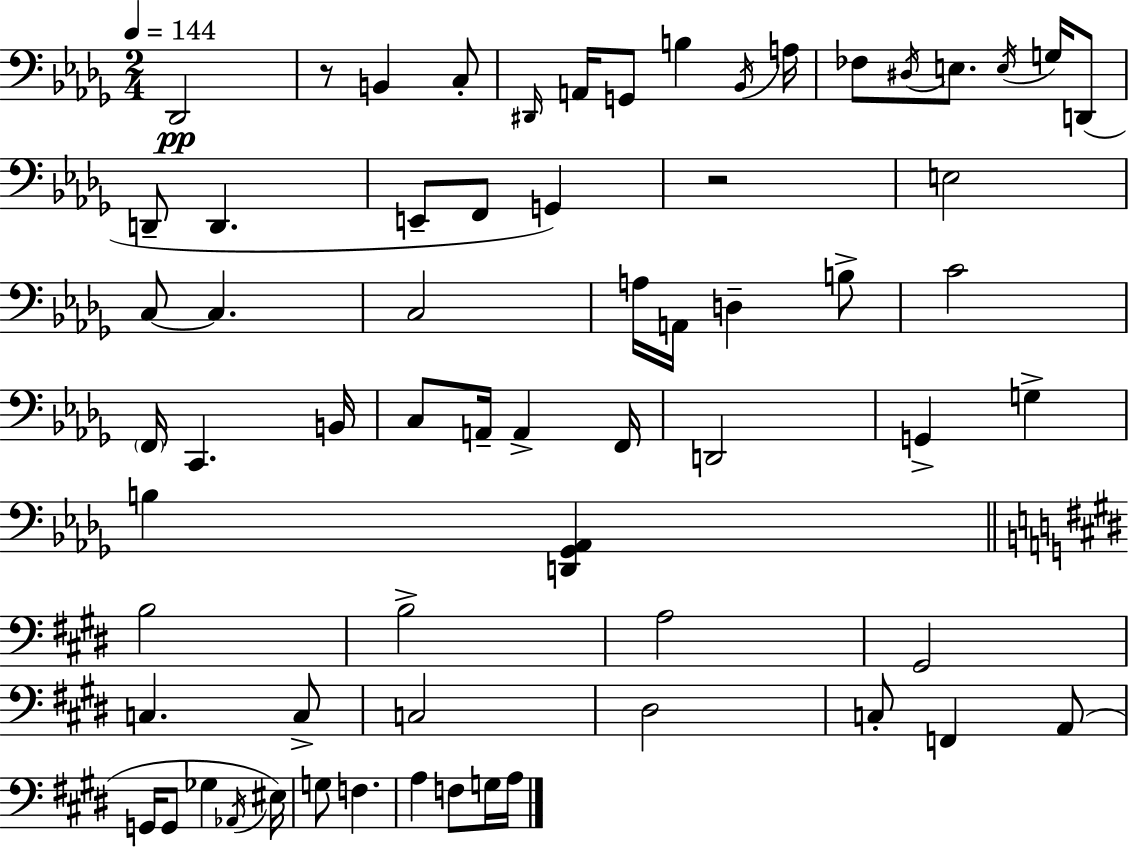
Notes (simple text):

Db2/h R/e B2/q C3/e {D#2/s} A2/s G2/e B3/q {Bb2/s} A3/s Fb3/e {D#3/s} E3/e. {E3/s} G3/s D2/e D2/e D2/q. E2/e F2/e G2/q R/h E3/h C3/e C3/q. C3/h A3/s A2/s D3/q B3/e C4/h F2/s C2/q. B2/s C3/e A2/s A2/q F2/s D2/h G2/q G3/q B3/q [D2,Gb2,Ab2]/q B3/h B3/h A3/h G#2/h C3/q. C3/e C3/h D#3/h C3/e F2/q A2/e G2/s G2/e Gb3/q {Ab2/s} E#3/s G3/e F3/q. A3/q F3/e G3/s A3/s